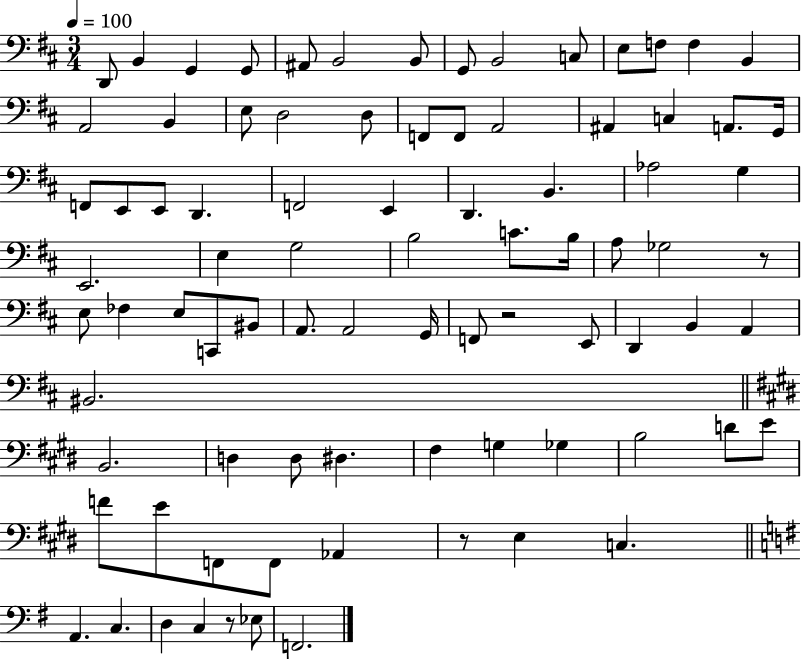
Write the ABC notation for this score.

X:1
T:
M:3/4
L:1/8
Q:1/4=100
K:D clef=bass
D,, B,,2 G,,2 G,, | ^A,, B,,4 B,, | G,, B,,4 =C, | E, =F, =F,2 B,,2 |
A,,4 B,,2 | E, D,4 D, | =F,, =F,, A,,4 | ^A,,2 =C,2 =A,,3/2 G,,/2 |
=F,, E,, E,, D,,3 | =F,,4 E,,2 | D,,3 B,,3 | _A,4 G,2 |
E,,6 | E,2 G,4 | B,4 =C3/2 B,/2 | A, _G,4 z |
E, _F,2 E, =C,, ^B,, | A,,3/2 A,,4 G,,/2 | =F,, z4 E,, | D,,2 B,,2 A,,2 |
^B,,6 ||
K:E clef=bass
B,,6 | =D,2 =D, ^D,3 | F,2 =G,2 _G,2 | B,4 =D E |
=F E =F,, =F,, _A,,2 | z E,2 =C,3 ||
K:G clef=bass
A,,3 C,3 | D,2 C,2 z _E, | =F,,6 |]